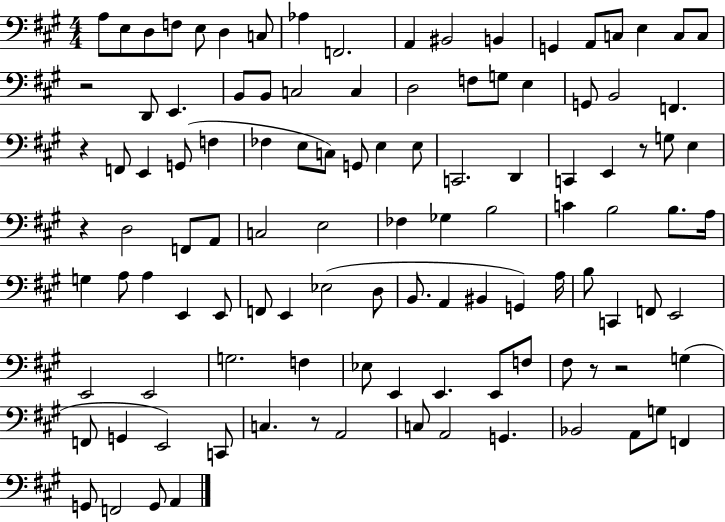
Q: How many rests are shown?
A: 7